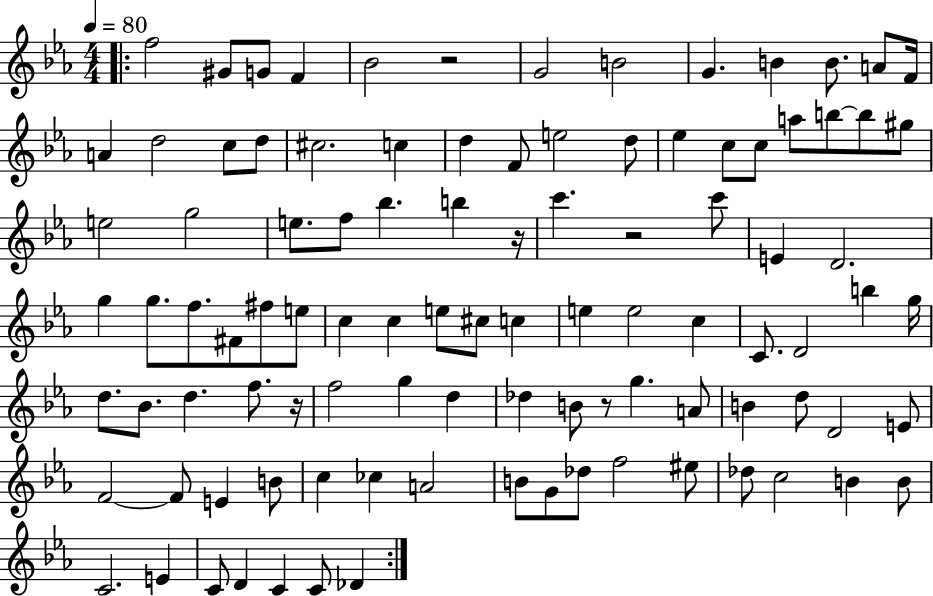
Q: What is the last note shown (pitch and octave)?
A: Db4